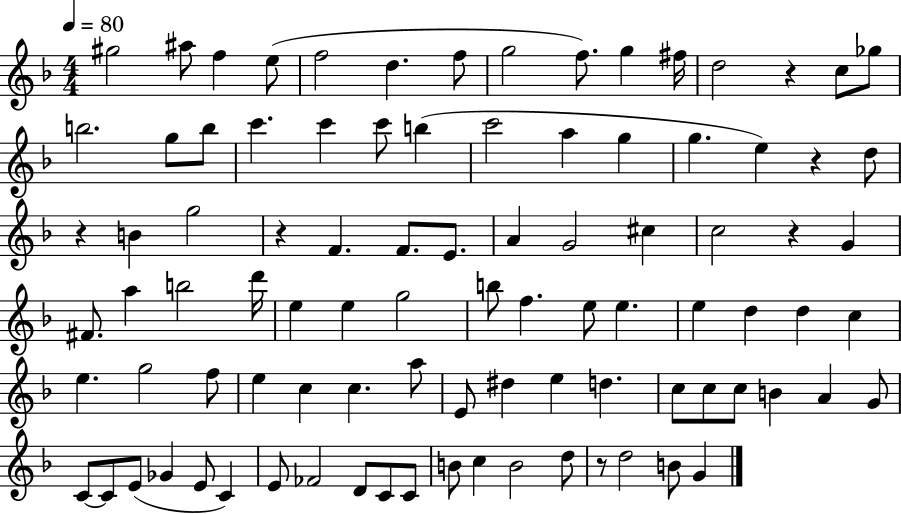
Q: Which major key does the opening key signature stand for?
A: F major